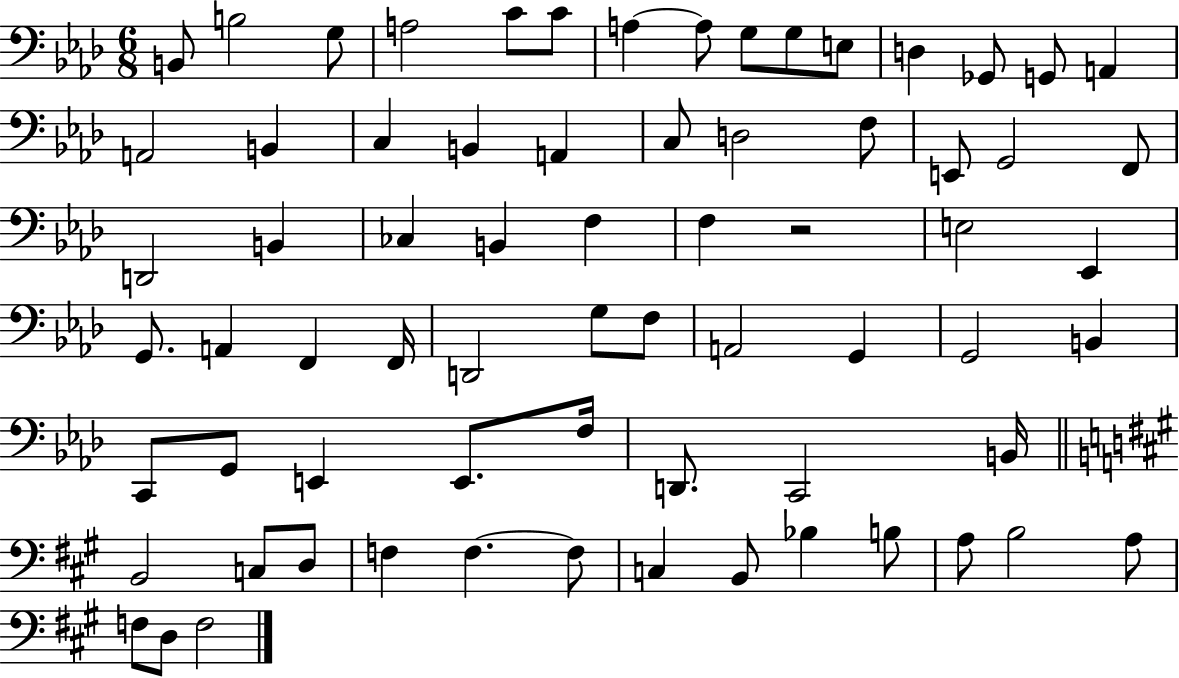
{
  \clef bass
  \numericTimeSignature
  \time 6/8
  \key aes \major
  b,8 b2 g8 | a2 c'8 c'8 | a4~ a8 g8 g8 e8 | d4 ges,8 g,8 a,4 | \break a,2 b,4 | c4 b,4 a,4 | c8 d2 f8 | e,8 g,2 f,8 | \break d,2 b,4 | ces4 b,4 f4 | f4 r2 | e2 ees,4 | \break g,8. a,4 f,4 f,16 | d,2 g8 f8 | a,2 g,4 | g,2 b,4 | \break c,8 g,8 e,4 e,8. f16 | d,8. c,2 b,16 | \bar "||" \break \key a \major b,2 c8 d8 | f4 f4.~ f8 | c4 b,8 bes4 b8 | a8 b2 a8 | \break f8 d8 f2 | \bar "|."
}